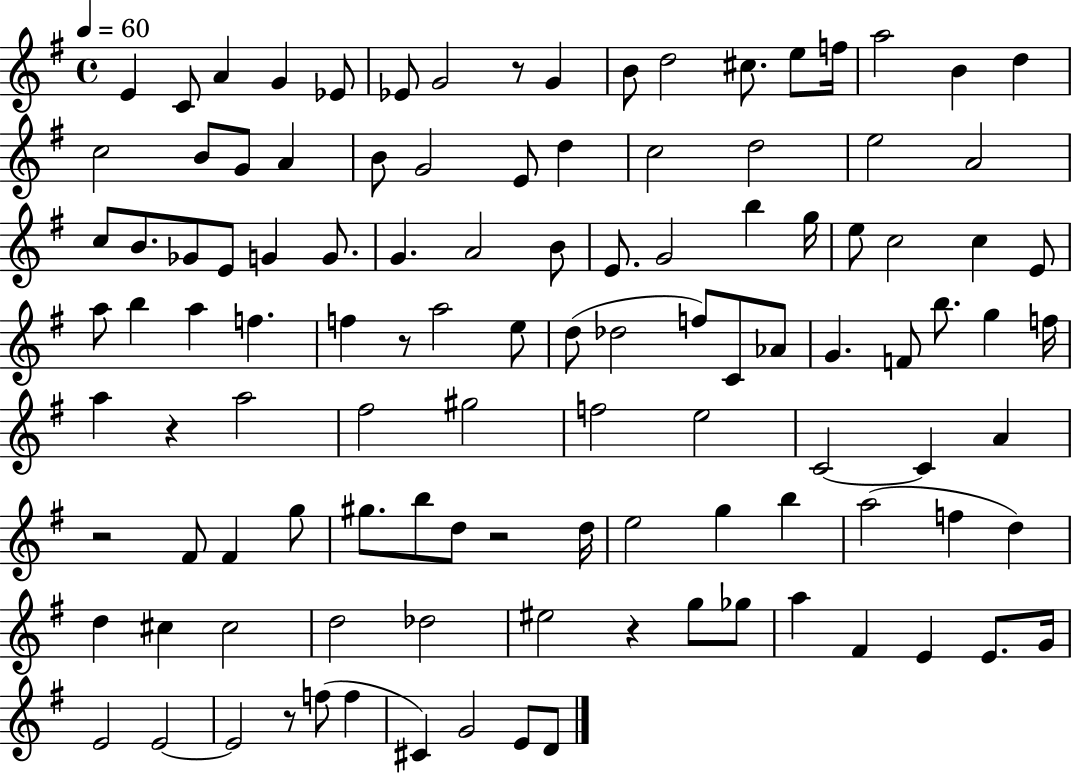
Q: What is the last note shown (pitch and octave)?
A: D4